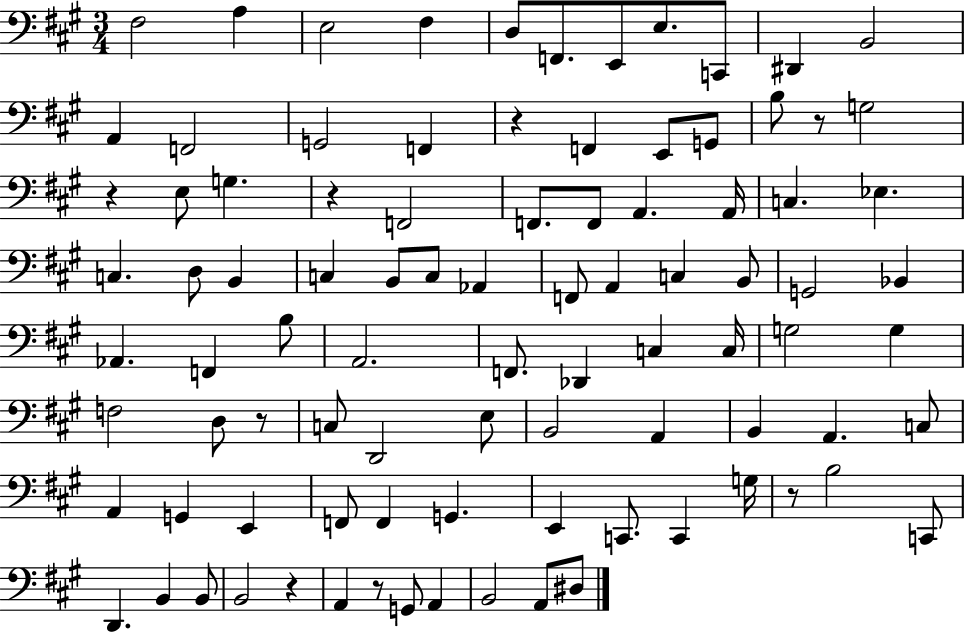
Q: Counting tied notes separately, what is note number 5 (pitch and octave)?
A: D3